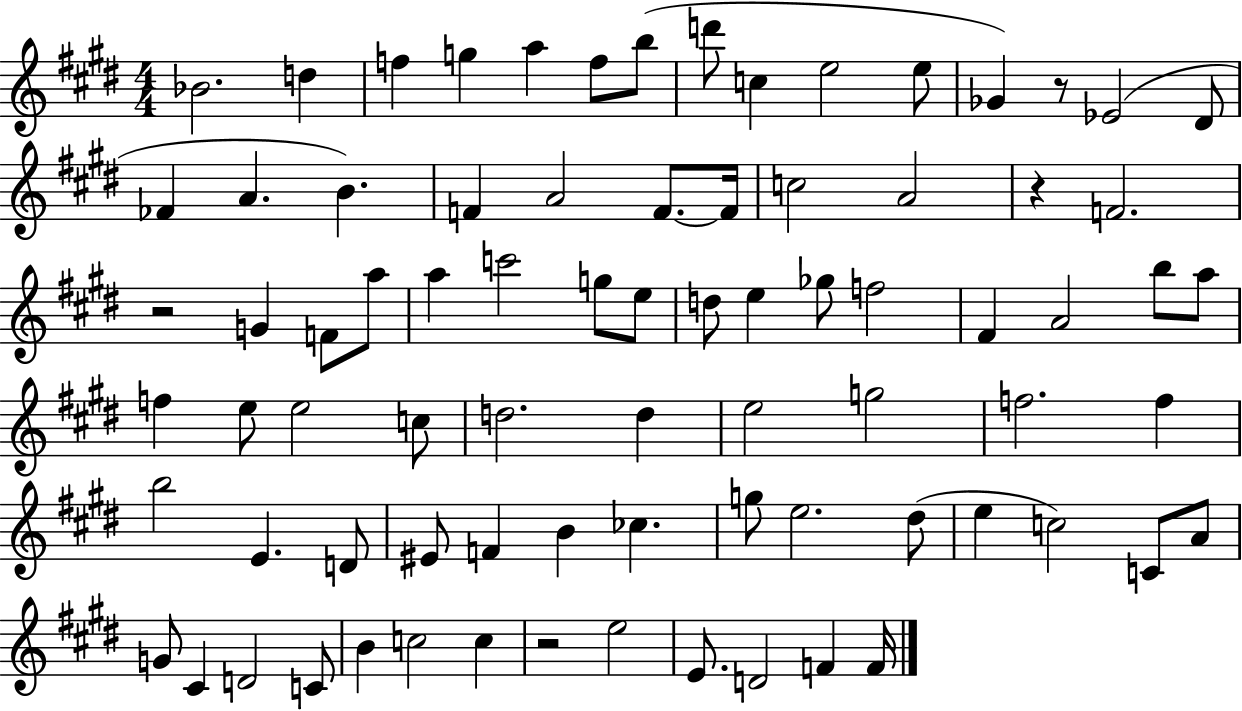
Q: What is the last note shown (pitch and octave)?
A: F4